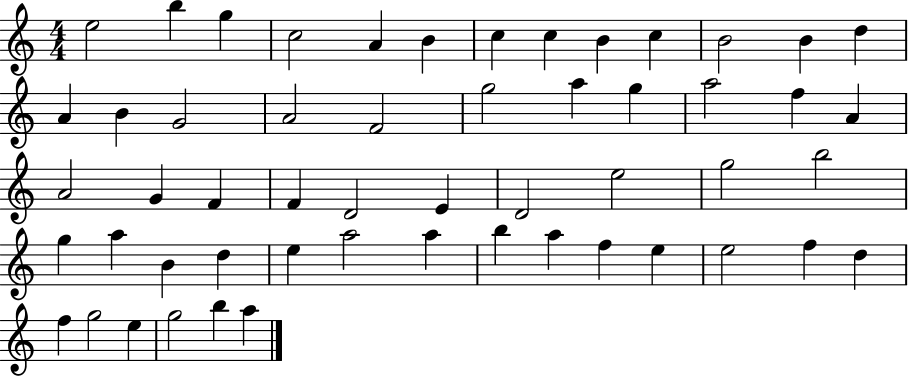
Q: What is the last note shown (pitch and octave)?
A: A5